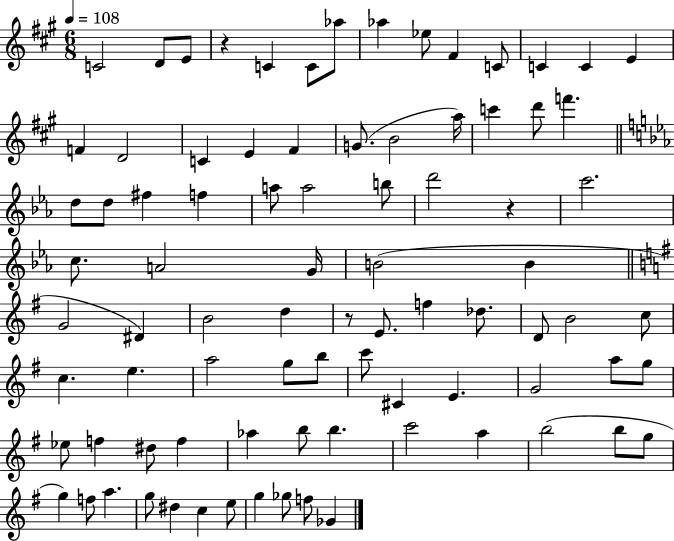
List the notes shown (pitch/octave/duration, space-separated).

C4/h D4/e E4/e R/q C4/q C4/e Ab5/e Ab5/q Eb5/e F#4/q C4/e C4/q C4/q E4/q F4/q D4/h C4/q E4/q F#4/q G4/e. B4/h A5/s C6/q D6/e F6/q. D5/e D5/e F#5/q F5/q A5/e A5/h B5/e D6/h R/q C6/h. C5/e. A4/h G4/s B4/h B4/q G4/h D#4/q B4/h D5/q R/e E4/e. F5/q Db5/e. D4/e B4/h C5/e C5/q. E5/q. A5/h G5/e B5/e C6/e C#4/q E4/q. G4/h A5/e G5/e Eb5/e F5/q D#5/e F5/q Ab5/q B5/e B5/q. C6/h A5/q B5/h B5/e G5/e G5/q F5/e A5/q. G5/e D#5/q C5/q E5/e G5/q Gb5/e F5/e Gb4/q